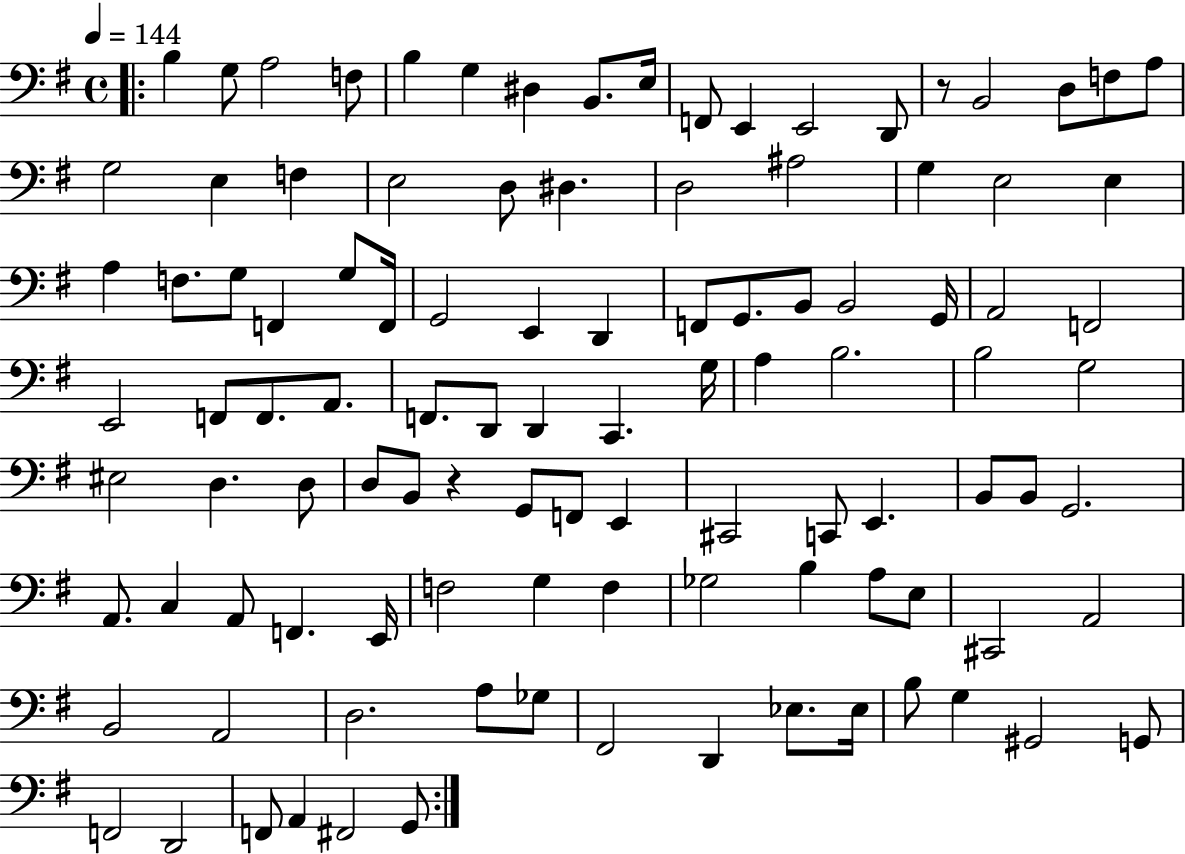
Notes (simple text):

B3/q G3/e A3/h F3/e B3/q G3/q D#3/q B2/e. E3/s F2/e E2/q E2/h D2/e R/e B2/h D3/e F3/e A3/e G3/h E3/q F3/q E3/h D3/e D#3/q. D3/h A#3/h G3/q E3/h E3/q A3/q F3/e. G3/e F2/q G3/e F2/s G2/h E2/q D2/q F2/e G2/e. B2/e B2/h G2/s A2/h F2/h E2/h F2/e F2/e. A2/e. F2/e. D2/e D2/q C2/q. G3/s A3/q B3/h. B3/h G3/h E#3/h D3/q. D3/e D3/e B2/e R/q G2/e F2/e E2/q C#2/h C2/e E2/q. B2/e B2/e G2/h. A2/e. C3/q A2/e F2/q. E2/s F3/h G3/q F3/q Gb3/h B3/q A3/e E3/e C#2/h A2/h B2/h A2/h D3/h. A3/e Gb3/e F#2/h D2/q Eb3/e. Eb3/s B3/e G3/q G#2/h G2/e F2/h D2/h F2/e A2/q F#2/h G2/e